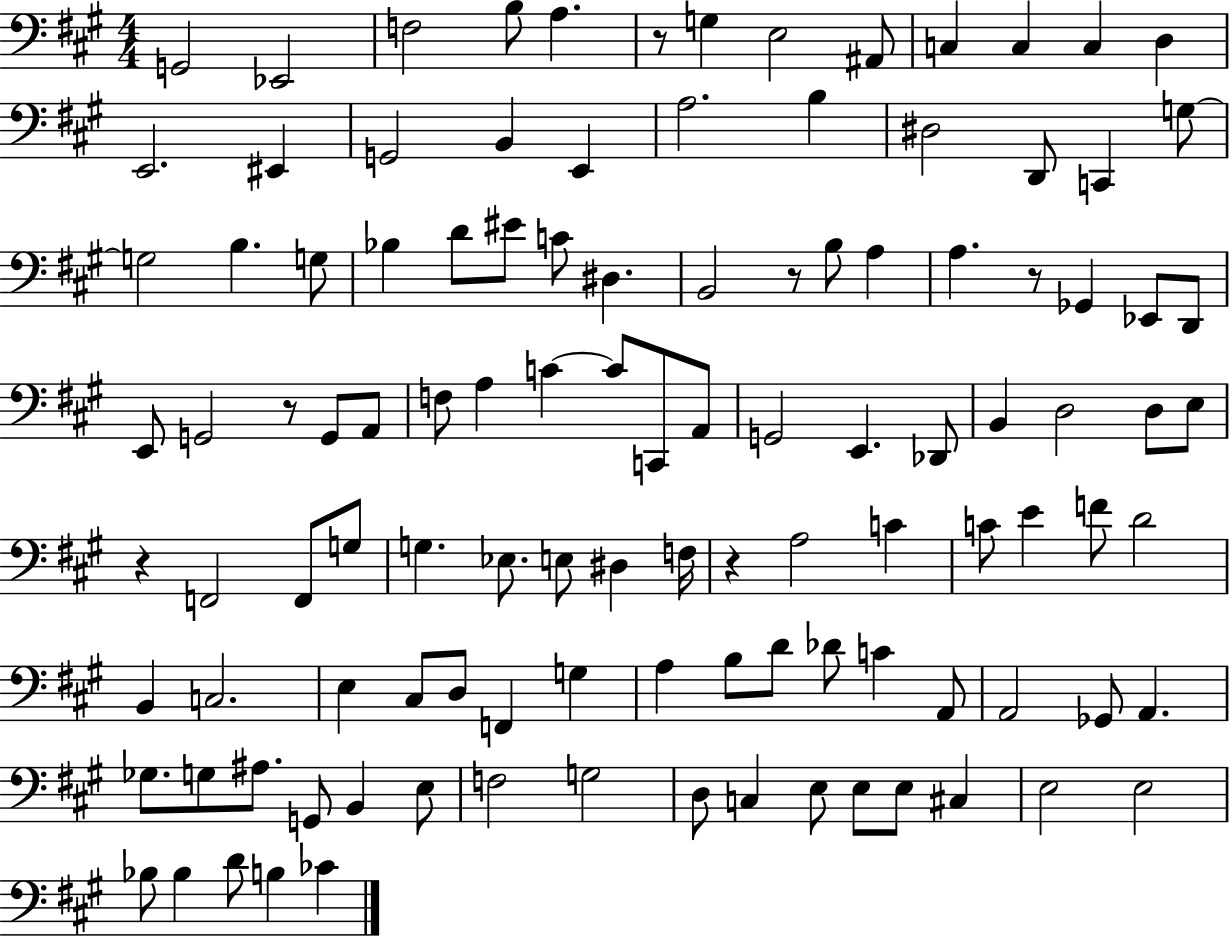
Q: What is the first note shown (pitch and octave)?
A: G2